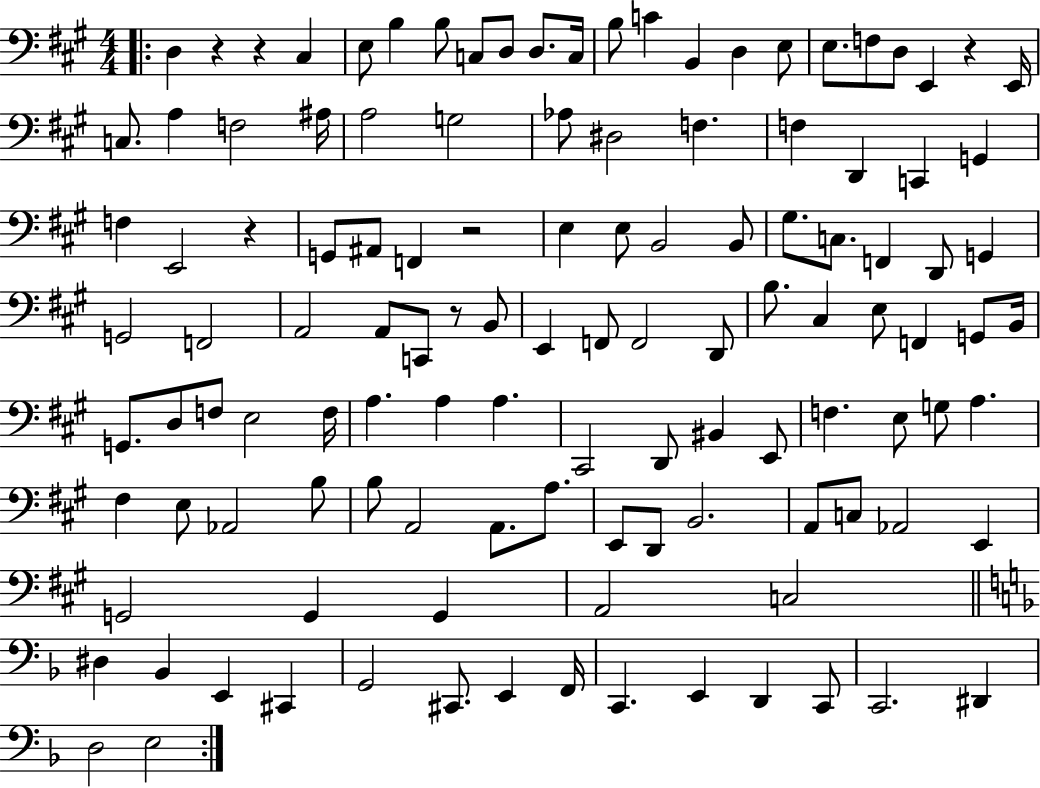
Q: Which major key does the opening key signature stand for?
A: A major